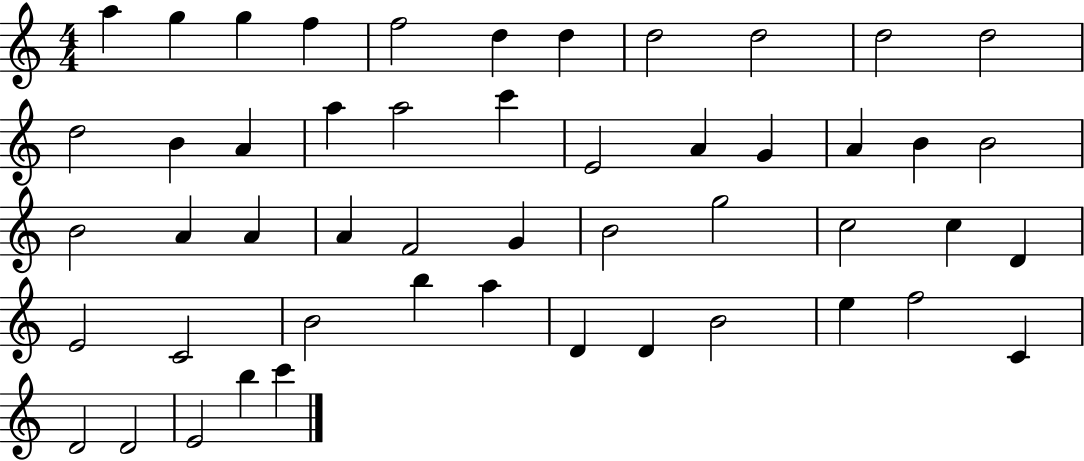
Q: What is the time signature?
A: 4/4